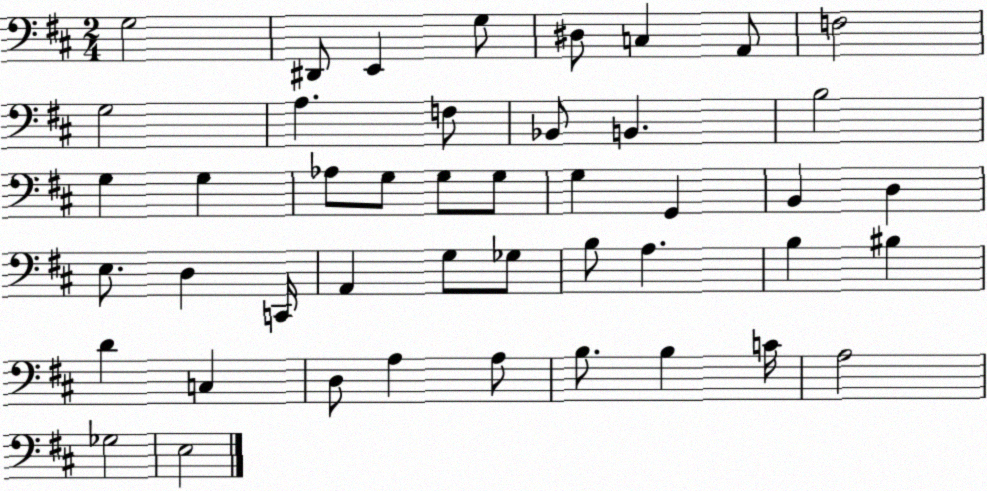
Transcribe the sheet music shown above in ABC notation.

X:1
T:
M:2/4
L:1/8
K:D clef=bass
G,4 | ^D,, E,,2 G, | ^D, =C,2 A,, | =F,4 |
G,4 | A,3 =F, | _B,, =B,,3 | B,4 |
G,2 G,2 | _A, G, G, G, | G,2 G,,2 | B,,2 D,2 |
E,3/2 D,2 =C,,/2 | A,,2 G, _G, | B, A,3 | B,2 ^B,2 |
D2 =C,2 | D, A,2 A, | B,3/2 B,2 =C/2 | A,4 |
_G,4 | E,4 |]